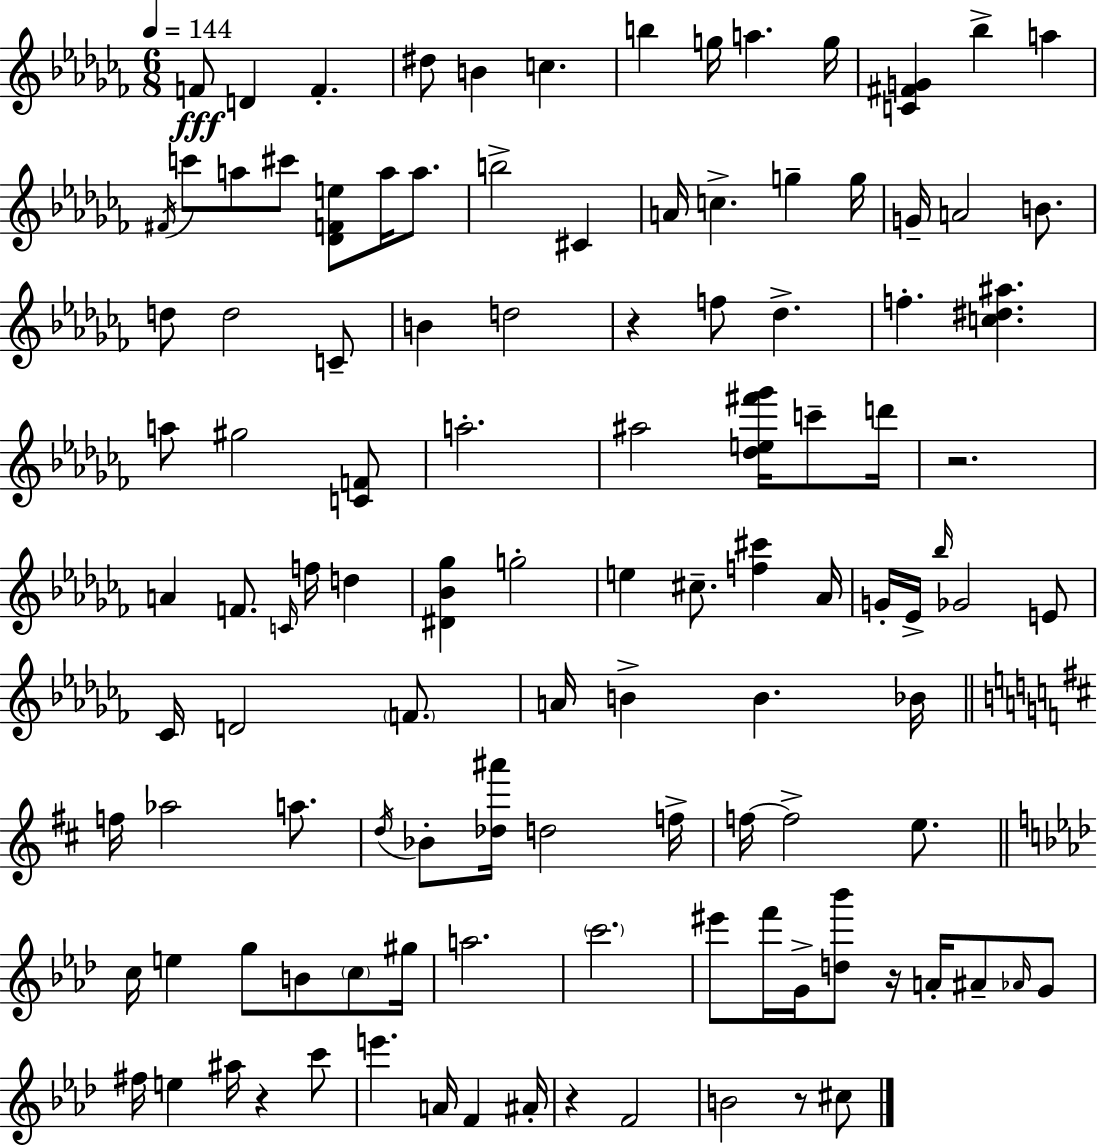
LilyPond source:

{
  \clef treble
  \numericTimeSignature
  \time 6/8
  \key aes \minor
  \tempo 4 = 144
  f'8\fff d'4 f'4.-. | dis''8 b'4 c''4. | b''4 g''16 a''4. g''16 | <c' fis' g'>4 bes''4-> a''4 | \break \acciaccatura { fis'16 } c'''8 a''8 cis'''8 <des' f' e''>8 a''16 a''8. | b''2-> cis'4 | a'16 c''4.-> g''4-- g''16 | g'16-- a'2 b'8. | \break d''8 d''2 c'8-- | b'4 d''2 | r4 f''8 des''4.-> | f''4.-. <c'' dis'' ais''>4. | \break a''8 gis''2 <c' f'>8 | a''2.-. | ais''2 <des'' e'' fis''' ges'''>16 c'''8-- d'''16 | r2. | \break a'4 f'8. \grace { c'16 } f''16 d''4 | <dis' bes' ges''>4 g''2-. | e''4 cis''8.-- <f'' cis'''>4 aes'16 | g'16-. ees'16-> \grace { bes''16 } ges'2 e'8 | \break ces'16 d'2 \parenthesize f'8. | a'16 b'4-> b'4. bes'16 | \bar "||" \break \key d \major f''16 aes''2 a''8. | \acciaccatura { d''16 } bes'8-. <des'' ais'''>16 d''2 f''16-> | f''16~ f''2-> e''8. | \bar "||" \break \key aes \major c''16 e''4 g''8 b'8 \parenthesize c''8 gis''16 | a''2. | \parenthesize c'''2. | eis'''8 f'''16 g'16-> <d'' bes'''>8 r16 a'16-. ais'8-- \grace { aes'16 } g'8 | \break fis''16 e''4 ais''16 r4 c'''8 | e'''4. a'16 f'4 ais'16-. | r4 f'2 | b'2 r8 cis''8 | \break \bar "|."
}